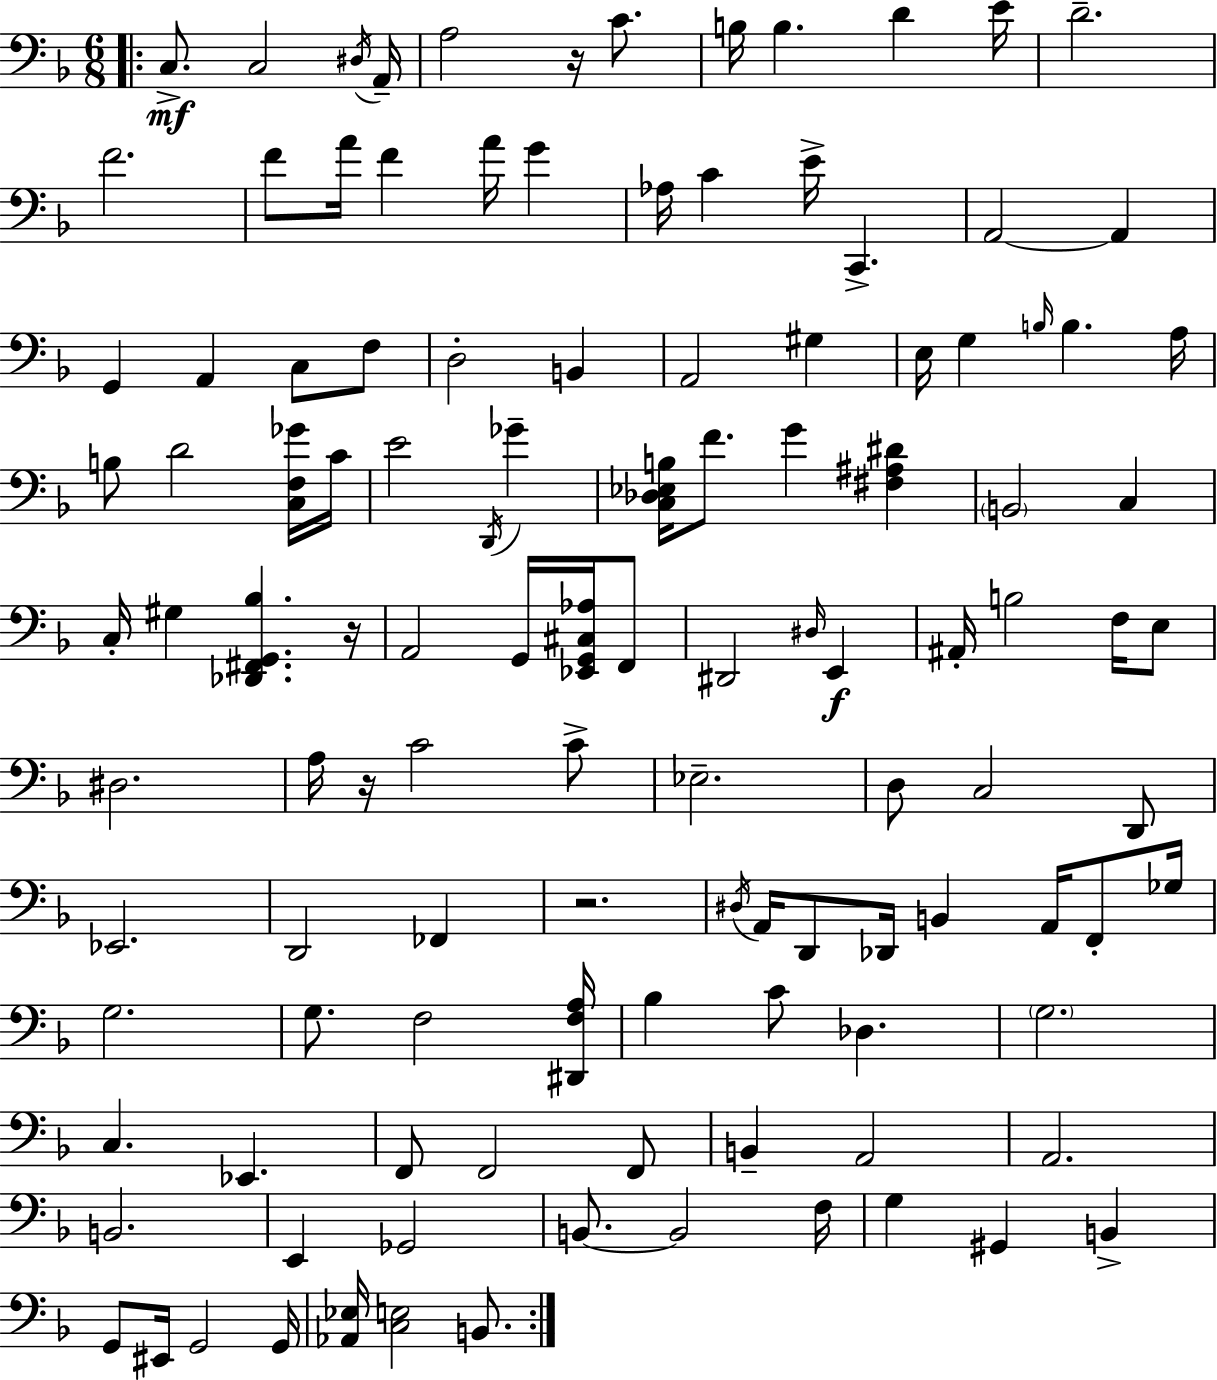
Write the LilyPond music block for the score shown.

{
  \clef bass
  \numericTimeSignature
  \time 6/8
  \key d \minor
  \repeat volta 2 { \bar ".|:" c8.->\mf c2 \acciaccatura { dis16 } a,16-- | a2 r16 c'8. | b16 b4. d'4 e'16 | d'2.-- | \break f'2. | f'8 a'16 f'4 a'16 g'4 | aes16 c'4 e'16-> c,4.-> | a,2~ a,4 | \break g,4 a,4 c8 f8 | d2-. b,4 | a,2 gis4 | e16 g4 \grace { b16 } b4. a16 | \break b8 d'2 <c f ges'>16 c'16 | e'2 \acciaccatura { d,16 } ges'4-- | <c des ees b>16 f'8. g'4 <fis ais dis'>4 | \parenthesize b,2 c4 | \break c16-. gis4 <des, fis, g, bes>4. r16 | a,2 g,16 <ees, g, cis aes>16 f,8 | dis,2 \grace { dis16 }\f e,4 | ais,16-. b2 f16 e8 | \break dis2. | a16 r16 c'2 c'8-> | ees2.-- | d8 c2 d,8 | \break ees,2. | d,2 fes,4 | r2. | \acciaccatura { dis16 } a,16 d,8 des,16 b,4 a,16 f,8-. ges16 | \break g2. | g8. f2 <dis, f a>16 | bes4 c'8 des4. | \parenthesize g2. | \break c4. ees,4. | f,8 f,2 f,8 | b,4-- a,2 | a,2. | \break b,2. | e,4 ges,2 | b,8.~ b,2 f16 | g4 gis,4 b,4-> | \break g,8 eis,16 g,2 g,16 | <aes, ees>16 <c e>2 b,8. | }
}